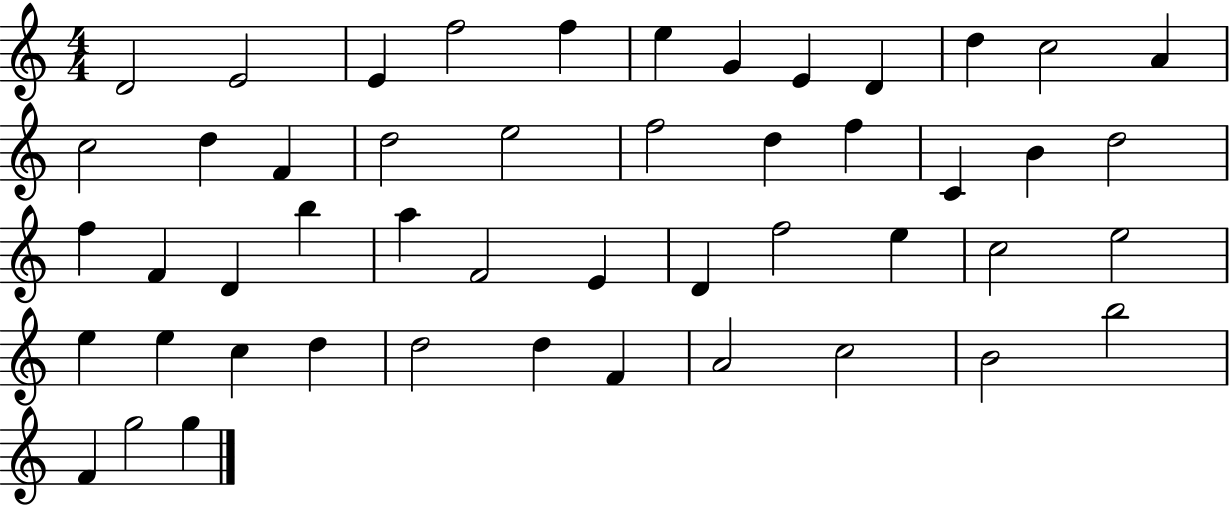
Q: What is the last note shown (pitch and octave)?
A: G5